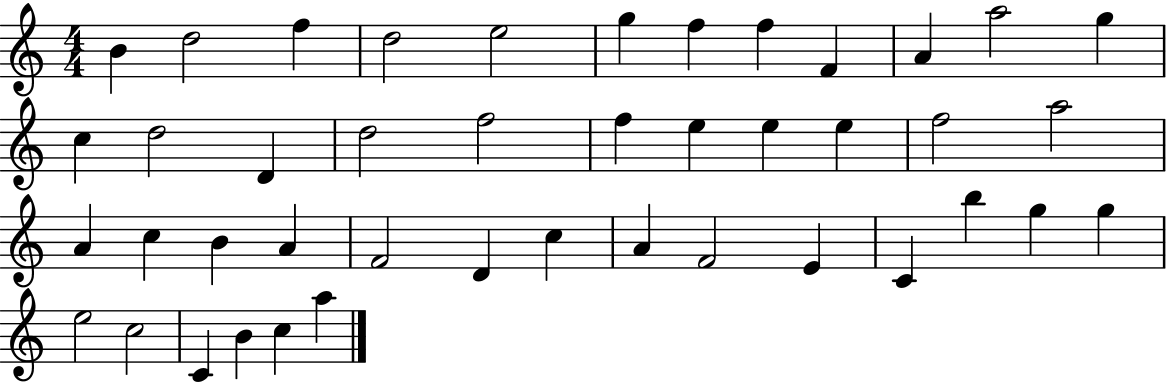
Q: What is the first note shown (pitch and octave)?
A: B4